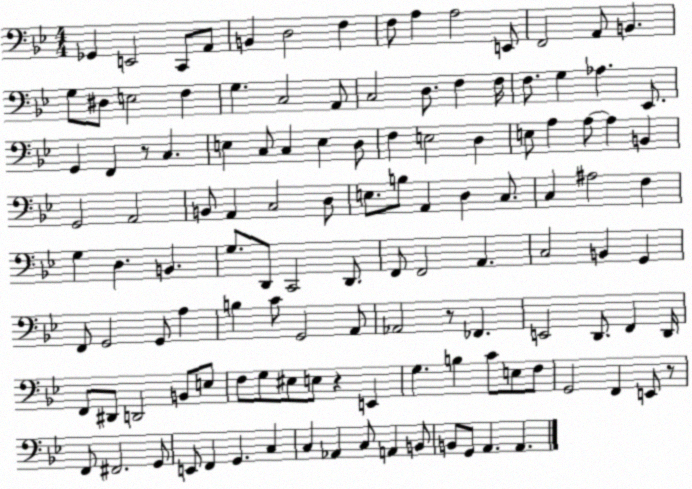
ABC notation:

X:1
T:
M:4/4
L:1/8
K:Bb clef=bass
_G,,2 =E,,4 C,, A,, | =B,,2 D,4 F,2 | F, A,2 A,4 =E,, | F,,4 A,, =B,,3 |
G, ^D, =E,4 F,2 | G,3 C,4 A,, | C,4 D,3/2 F,2 F,/2 | F,3/2 G,2 _A,3 E,,3/2 |
G,,2 F,,2 z C,3 | =E,2 C, C,2 =E,2 D, | F,2 =E,4 D,2 | =E, A,2 A,- A,2 =B,,2 |
G,,4 A,,4 | =B,, A,,2 C,4 D, | =E,3/2 =B, A,,2 D,2 C,3/2 | C,2 ^A,4 F,2 |
G,2 D,3 =B,,3 | G,3/2 D,, C,,4 D,,3/2 | F,, F,,4 A,,3 | C,4 =B,,2 G,,2 |
F,, G,,4 G,, A,2 | =B,2 C G,,4 A,, | _A,,4 z _F,,3 | =E,,4 D,,3/2 F,,2 D,,/2 |
F,, ^D,, =D,,4 =B,, =E, | F, G, ^E, =E, z2 =E,,2 | G,3 =B,2 C =E, F, | G,,4 F,,2 =E,, z |
F,, ^F,,6 G,, | =E,, F,,2 G,,3 C,2 | C,2 _A,,2 C, =A,,2 =B,, | =B,, G,, A,,3 A,,3 |]